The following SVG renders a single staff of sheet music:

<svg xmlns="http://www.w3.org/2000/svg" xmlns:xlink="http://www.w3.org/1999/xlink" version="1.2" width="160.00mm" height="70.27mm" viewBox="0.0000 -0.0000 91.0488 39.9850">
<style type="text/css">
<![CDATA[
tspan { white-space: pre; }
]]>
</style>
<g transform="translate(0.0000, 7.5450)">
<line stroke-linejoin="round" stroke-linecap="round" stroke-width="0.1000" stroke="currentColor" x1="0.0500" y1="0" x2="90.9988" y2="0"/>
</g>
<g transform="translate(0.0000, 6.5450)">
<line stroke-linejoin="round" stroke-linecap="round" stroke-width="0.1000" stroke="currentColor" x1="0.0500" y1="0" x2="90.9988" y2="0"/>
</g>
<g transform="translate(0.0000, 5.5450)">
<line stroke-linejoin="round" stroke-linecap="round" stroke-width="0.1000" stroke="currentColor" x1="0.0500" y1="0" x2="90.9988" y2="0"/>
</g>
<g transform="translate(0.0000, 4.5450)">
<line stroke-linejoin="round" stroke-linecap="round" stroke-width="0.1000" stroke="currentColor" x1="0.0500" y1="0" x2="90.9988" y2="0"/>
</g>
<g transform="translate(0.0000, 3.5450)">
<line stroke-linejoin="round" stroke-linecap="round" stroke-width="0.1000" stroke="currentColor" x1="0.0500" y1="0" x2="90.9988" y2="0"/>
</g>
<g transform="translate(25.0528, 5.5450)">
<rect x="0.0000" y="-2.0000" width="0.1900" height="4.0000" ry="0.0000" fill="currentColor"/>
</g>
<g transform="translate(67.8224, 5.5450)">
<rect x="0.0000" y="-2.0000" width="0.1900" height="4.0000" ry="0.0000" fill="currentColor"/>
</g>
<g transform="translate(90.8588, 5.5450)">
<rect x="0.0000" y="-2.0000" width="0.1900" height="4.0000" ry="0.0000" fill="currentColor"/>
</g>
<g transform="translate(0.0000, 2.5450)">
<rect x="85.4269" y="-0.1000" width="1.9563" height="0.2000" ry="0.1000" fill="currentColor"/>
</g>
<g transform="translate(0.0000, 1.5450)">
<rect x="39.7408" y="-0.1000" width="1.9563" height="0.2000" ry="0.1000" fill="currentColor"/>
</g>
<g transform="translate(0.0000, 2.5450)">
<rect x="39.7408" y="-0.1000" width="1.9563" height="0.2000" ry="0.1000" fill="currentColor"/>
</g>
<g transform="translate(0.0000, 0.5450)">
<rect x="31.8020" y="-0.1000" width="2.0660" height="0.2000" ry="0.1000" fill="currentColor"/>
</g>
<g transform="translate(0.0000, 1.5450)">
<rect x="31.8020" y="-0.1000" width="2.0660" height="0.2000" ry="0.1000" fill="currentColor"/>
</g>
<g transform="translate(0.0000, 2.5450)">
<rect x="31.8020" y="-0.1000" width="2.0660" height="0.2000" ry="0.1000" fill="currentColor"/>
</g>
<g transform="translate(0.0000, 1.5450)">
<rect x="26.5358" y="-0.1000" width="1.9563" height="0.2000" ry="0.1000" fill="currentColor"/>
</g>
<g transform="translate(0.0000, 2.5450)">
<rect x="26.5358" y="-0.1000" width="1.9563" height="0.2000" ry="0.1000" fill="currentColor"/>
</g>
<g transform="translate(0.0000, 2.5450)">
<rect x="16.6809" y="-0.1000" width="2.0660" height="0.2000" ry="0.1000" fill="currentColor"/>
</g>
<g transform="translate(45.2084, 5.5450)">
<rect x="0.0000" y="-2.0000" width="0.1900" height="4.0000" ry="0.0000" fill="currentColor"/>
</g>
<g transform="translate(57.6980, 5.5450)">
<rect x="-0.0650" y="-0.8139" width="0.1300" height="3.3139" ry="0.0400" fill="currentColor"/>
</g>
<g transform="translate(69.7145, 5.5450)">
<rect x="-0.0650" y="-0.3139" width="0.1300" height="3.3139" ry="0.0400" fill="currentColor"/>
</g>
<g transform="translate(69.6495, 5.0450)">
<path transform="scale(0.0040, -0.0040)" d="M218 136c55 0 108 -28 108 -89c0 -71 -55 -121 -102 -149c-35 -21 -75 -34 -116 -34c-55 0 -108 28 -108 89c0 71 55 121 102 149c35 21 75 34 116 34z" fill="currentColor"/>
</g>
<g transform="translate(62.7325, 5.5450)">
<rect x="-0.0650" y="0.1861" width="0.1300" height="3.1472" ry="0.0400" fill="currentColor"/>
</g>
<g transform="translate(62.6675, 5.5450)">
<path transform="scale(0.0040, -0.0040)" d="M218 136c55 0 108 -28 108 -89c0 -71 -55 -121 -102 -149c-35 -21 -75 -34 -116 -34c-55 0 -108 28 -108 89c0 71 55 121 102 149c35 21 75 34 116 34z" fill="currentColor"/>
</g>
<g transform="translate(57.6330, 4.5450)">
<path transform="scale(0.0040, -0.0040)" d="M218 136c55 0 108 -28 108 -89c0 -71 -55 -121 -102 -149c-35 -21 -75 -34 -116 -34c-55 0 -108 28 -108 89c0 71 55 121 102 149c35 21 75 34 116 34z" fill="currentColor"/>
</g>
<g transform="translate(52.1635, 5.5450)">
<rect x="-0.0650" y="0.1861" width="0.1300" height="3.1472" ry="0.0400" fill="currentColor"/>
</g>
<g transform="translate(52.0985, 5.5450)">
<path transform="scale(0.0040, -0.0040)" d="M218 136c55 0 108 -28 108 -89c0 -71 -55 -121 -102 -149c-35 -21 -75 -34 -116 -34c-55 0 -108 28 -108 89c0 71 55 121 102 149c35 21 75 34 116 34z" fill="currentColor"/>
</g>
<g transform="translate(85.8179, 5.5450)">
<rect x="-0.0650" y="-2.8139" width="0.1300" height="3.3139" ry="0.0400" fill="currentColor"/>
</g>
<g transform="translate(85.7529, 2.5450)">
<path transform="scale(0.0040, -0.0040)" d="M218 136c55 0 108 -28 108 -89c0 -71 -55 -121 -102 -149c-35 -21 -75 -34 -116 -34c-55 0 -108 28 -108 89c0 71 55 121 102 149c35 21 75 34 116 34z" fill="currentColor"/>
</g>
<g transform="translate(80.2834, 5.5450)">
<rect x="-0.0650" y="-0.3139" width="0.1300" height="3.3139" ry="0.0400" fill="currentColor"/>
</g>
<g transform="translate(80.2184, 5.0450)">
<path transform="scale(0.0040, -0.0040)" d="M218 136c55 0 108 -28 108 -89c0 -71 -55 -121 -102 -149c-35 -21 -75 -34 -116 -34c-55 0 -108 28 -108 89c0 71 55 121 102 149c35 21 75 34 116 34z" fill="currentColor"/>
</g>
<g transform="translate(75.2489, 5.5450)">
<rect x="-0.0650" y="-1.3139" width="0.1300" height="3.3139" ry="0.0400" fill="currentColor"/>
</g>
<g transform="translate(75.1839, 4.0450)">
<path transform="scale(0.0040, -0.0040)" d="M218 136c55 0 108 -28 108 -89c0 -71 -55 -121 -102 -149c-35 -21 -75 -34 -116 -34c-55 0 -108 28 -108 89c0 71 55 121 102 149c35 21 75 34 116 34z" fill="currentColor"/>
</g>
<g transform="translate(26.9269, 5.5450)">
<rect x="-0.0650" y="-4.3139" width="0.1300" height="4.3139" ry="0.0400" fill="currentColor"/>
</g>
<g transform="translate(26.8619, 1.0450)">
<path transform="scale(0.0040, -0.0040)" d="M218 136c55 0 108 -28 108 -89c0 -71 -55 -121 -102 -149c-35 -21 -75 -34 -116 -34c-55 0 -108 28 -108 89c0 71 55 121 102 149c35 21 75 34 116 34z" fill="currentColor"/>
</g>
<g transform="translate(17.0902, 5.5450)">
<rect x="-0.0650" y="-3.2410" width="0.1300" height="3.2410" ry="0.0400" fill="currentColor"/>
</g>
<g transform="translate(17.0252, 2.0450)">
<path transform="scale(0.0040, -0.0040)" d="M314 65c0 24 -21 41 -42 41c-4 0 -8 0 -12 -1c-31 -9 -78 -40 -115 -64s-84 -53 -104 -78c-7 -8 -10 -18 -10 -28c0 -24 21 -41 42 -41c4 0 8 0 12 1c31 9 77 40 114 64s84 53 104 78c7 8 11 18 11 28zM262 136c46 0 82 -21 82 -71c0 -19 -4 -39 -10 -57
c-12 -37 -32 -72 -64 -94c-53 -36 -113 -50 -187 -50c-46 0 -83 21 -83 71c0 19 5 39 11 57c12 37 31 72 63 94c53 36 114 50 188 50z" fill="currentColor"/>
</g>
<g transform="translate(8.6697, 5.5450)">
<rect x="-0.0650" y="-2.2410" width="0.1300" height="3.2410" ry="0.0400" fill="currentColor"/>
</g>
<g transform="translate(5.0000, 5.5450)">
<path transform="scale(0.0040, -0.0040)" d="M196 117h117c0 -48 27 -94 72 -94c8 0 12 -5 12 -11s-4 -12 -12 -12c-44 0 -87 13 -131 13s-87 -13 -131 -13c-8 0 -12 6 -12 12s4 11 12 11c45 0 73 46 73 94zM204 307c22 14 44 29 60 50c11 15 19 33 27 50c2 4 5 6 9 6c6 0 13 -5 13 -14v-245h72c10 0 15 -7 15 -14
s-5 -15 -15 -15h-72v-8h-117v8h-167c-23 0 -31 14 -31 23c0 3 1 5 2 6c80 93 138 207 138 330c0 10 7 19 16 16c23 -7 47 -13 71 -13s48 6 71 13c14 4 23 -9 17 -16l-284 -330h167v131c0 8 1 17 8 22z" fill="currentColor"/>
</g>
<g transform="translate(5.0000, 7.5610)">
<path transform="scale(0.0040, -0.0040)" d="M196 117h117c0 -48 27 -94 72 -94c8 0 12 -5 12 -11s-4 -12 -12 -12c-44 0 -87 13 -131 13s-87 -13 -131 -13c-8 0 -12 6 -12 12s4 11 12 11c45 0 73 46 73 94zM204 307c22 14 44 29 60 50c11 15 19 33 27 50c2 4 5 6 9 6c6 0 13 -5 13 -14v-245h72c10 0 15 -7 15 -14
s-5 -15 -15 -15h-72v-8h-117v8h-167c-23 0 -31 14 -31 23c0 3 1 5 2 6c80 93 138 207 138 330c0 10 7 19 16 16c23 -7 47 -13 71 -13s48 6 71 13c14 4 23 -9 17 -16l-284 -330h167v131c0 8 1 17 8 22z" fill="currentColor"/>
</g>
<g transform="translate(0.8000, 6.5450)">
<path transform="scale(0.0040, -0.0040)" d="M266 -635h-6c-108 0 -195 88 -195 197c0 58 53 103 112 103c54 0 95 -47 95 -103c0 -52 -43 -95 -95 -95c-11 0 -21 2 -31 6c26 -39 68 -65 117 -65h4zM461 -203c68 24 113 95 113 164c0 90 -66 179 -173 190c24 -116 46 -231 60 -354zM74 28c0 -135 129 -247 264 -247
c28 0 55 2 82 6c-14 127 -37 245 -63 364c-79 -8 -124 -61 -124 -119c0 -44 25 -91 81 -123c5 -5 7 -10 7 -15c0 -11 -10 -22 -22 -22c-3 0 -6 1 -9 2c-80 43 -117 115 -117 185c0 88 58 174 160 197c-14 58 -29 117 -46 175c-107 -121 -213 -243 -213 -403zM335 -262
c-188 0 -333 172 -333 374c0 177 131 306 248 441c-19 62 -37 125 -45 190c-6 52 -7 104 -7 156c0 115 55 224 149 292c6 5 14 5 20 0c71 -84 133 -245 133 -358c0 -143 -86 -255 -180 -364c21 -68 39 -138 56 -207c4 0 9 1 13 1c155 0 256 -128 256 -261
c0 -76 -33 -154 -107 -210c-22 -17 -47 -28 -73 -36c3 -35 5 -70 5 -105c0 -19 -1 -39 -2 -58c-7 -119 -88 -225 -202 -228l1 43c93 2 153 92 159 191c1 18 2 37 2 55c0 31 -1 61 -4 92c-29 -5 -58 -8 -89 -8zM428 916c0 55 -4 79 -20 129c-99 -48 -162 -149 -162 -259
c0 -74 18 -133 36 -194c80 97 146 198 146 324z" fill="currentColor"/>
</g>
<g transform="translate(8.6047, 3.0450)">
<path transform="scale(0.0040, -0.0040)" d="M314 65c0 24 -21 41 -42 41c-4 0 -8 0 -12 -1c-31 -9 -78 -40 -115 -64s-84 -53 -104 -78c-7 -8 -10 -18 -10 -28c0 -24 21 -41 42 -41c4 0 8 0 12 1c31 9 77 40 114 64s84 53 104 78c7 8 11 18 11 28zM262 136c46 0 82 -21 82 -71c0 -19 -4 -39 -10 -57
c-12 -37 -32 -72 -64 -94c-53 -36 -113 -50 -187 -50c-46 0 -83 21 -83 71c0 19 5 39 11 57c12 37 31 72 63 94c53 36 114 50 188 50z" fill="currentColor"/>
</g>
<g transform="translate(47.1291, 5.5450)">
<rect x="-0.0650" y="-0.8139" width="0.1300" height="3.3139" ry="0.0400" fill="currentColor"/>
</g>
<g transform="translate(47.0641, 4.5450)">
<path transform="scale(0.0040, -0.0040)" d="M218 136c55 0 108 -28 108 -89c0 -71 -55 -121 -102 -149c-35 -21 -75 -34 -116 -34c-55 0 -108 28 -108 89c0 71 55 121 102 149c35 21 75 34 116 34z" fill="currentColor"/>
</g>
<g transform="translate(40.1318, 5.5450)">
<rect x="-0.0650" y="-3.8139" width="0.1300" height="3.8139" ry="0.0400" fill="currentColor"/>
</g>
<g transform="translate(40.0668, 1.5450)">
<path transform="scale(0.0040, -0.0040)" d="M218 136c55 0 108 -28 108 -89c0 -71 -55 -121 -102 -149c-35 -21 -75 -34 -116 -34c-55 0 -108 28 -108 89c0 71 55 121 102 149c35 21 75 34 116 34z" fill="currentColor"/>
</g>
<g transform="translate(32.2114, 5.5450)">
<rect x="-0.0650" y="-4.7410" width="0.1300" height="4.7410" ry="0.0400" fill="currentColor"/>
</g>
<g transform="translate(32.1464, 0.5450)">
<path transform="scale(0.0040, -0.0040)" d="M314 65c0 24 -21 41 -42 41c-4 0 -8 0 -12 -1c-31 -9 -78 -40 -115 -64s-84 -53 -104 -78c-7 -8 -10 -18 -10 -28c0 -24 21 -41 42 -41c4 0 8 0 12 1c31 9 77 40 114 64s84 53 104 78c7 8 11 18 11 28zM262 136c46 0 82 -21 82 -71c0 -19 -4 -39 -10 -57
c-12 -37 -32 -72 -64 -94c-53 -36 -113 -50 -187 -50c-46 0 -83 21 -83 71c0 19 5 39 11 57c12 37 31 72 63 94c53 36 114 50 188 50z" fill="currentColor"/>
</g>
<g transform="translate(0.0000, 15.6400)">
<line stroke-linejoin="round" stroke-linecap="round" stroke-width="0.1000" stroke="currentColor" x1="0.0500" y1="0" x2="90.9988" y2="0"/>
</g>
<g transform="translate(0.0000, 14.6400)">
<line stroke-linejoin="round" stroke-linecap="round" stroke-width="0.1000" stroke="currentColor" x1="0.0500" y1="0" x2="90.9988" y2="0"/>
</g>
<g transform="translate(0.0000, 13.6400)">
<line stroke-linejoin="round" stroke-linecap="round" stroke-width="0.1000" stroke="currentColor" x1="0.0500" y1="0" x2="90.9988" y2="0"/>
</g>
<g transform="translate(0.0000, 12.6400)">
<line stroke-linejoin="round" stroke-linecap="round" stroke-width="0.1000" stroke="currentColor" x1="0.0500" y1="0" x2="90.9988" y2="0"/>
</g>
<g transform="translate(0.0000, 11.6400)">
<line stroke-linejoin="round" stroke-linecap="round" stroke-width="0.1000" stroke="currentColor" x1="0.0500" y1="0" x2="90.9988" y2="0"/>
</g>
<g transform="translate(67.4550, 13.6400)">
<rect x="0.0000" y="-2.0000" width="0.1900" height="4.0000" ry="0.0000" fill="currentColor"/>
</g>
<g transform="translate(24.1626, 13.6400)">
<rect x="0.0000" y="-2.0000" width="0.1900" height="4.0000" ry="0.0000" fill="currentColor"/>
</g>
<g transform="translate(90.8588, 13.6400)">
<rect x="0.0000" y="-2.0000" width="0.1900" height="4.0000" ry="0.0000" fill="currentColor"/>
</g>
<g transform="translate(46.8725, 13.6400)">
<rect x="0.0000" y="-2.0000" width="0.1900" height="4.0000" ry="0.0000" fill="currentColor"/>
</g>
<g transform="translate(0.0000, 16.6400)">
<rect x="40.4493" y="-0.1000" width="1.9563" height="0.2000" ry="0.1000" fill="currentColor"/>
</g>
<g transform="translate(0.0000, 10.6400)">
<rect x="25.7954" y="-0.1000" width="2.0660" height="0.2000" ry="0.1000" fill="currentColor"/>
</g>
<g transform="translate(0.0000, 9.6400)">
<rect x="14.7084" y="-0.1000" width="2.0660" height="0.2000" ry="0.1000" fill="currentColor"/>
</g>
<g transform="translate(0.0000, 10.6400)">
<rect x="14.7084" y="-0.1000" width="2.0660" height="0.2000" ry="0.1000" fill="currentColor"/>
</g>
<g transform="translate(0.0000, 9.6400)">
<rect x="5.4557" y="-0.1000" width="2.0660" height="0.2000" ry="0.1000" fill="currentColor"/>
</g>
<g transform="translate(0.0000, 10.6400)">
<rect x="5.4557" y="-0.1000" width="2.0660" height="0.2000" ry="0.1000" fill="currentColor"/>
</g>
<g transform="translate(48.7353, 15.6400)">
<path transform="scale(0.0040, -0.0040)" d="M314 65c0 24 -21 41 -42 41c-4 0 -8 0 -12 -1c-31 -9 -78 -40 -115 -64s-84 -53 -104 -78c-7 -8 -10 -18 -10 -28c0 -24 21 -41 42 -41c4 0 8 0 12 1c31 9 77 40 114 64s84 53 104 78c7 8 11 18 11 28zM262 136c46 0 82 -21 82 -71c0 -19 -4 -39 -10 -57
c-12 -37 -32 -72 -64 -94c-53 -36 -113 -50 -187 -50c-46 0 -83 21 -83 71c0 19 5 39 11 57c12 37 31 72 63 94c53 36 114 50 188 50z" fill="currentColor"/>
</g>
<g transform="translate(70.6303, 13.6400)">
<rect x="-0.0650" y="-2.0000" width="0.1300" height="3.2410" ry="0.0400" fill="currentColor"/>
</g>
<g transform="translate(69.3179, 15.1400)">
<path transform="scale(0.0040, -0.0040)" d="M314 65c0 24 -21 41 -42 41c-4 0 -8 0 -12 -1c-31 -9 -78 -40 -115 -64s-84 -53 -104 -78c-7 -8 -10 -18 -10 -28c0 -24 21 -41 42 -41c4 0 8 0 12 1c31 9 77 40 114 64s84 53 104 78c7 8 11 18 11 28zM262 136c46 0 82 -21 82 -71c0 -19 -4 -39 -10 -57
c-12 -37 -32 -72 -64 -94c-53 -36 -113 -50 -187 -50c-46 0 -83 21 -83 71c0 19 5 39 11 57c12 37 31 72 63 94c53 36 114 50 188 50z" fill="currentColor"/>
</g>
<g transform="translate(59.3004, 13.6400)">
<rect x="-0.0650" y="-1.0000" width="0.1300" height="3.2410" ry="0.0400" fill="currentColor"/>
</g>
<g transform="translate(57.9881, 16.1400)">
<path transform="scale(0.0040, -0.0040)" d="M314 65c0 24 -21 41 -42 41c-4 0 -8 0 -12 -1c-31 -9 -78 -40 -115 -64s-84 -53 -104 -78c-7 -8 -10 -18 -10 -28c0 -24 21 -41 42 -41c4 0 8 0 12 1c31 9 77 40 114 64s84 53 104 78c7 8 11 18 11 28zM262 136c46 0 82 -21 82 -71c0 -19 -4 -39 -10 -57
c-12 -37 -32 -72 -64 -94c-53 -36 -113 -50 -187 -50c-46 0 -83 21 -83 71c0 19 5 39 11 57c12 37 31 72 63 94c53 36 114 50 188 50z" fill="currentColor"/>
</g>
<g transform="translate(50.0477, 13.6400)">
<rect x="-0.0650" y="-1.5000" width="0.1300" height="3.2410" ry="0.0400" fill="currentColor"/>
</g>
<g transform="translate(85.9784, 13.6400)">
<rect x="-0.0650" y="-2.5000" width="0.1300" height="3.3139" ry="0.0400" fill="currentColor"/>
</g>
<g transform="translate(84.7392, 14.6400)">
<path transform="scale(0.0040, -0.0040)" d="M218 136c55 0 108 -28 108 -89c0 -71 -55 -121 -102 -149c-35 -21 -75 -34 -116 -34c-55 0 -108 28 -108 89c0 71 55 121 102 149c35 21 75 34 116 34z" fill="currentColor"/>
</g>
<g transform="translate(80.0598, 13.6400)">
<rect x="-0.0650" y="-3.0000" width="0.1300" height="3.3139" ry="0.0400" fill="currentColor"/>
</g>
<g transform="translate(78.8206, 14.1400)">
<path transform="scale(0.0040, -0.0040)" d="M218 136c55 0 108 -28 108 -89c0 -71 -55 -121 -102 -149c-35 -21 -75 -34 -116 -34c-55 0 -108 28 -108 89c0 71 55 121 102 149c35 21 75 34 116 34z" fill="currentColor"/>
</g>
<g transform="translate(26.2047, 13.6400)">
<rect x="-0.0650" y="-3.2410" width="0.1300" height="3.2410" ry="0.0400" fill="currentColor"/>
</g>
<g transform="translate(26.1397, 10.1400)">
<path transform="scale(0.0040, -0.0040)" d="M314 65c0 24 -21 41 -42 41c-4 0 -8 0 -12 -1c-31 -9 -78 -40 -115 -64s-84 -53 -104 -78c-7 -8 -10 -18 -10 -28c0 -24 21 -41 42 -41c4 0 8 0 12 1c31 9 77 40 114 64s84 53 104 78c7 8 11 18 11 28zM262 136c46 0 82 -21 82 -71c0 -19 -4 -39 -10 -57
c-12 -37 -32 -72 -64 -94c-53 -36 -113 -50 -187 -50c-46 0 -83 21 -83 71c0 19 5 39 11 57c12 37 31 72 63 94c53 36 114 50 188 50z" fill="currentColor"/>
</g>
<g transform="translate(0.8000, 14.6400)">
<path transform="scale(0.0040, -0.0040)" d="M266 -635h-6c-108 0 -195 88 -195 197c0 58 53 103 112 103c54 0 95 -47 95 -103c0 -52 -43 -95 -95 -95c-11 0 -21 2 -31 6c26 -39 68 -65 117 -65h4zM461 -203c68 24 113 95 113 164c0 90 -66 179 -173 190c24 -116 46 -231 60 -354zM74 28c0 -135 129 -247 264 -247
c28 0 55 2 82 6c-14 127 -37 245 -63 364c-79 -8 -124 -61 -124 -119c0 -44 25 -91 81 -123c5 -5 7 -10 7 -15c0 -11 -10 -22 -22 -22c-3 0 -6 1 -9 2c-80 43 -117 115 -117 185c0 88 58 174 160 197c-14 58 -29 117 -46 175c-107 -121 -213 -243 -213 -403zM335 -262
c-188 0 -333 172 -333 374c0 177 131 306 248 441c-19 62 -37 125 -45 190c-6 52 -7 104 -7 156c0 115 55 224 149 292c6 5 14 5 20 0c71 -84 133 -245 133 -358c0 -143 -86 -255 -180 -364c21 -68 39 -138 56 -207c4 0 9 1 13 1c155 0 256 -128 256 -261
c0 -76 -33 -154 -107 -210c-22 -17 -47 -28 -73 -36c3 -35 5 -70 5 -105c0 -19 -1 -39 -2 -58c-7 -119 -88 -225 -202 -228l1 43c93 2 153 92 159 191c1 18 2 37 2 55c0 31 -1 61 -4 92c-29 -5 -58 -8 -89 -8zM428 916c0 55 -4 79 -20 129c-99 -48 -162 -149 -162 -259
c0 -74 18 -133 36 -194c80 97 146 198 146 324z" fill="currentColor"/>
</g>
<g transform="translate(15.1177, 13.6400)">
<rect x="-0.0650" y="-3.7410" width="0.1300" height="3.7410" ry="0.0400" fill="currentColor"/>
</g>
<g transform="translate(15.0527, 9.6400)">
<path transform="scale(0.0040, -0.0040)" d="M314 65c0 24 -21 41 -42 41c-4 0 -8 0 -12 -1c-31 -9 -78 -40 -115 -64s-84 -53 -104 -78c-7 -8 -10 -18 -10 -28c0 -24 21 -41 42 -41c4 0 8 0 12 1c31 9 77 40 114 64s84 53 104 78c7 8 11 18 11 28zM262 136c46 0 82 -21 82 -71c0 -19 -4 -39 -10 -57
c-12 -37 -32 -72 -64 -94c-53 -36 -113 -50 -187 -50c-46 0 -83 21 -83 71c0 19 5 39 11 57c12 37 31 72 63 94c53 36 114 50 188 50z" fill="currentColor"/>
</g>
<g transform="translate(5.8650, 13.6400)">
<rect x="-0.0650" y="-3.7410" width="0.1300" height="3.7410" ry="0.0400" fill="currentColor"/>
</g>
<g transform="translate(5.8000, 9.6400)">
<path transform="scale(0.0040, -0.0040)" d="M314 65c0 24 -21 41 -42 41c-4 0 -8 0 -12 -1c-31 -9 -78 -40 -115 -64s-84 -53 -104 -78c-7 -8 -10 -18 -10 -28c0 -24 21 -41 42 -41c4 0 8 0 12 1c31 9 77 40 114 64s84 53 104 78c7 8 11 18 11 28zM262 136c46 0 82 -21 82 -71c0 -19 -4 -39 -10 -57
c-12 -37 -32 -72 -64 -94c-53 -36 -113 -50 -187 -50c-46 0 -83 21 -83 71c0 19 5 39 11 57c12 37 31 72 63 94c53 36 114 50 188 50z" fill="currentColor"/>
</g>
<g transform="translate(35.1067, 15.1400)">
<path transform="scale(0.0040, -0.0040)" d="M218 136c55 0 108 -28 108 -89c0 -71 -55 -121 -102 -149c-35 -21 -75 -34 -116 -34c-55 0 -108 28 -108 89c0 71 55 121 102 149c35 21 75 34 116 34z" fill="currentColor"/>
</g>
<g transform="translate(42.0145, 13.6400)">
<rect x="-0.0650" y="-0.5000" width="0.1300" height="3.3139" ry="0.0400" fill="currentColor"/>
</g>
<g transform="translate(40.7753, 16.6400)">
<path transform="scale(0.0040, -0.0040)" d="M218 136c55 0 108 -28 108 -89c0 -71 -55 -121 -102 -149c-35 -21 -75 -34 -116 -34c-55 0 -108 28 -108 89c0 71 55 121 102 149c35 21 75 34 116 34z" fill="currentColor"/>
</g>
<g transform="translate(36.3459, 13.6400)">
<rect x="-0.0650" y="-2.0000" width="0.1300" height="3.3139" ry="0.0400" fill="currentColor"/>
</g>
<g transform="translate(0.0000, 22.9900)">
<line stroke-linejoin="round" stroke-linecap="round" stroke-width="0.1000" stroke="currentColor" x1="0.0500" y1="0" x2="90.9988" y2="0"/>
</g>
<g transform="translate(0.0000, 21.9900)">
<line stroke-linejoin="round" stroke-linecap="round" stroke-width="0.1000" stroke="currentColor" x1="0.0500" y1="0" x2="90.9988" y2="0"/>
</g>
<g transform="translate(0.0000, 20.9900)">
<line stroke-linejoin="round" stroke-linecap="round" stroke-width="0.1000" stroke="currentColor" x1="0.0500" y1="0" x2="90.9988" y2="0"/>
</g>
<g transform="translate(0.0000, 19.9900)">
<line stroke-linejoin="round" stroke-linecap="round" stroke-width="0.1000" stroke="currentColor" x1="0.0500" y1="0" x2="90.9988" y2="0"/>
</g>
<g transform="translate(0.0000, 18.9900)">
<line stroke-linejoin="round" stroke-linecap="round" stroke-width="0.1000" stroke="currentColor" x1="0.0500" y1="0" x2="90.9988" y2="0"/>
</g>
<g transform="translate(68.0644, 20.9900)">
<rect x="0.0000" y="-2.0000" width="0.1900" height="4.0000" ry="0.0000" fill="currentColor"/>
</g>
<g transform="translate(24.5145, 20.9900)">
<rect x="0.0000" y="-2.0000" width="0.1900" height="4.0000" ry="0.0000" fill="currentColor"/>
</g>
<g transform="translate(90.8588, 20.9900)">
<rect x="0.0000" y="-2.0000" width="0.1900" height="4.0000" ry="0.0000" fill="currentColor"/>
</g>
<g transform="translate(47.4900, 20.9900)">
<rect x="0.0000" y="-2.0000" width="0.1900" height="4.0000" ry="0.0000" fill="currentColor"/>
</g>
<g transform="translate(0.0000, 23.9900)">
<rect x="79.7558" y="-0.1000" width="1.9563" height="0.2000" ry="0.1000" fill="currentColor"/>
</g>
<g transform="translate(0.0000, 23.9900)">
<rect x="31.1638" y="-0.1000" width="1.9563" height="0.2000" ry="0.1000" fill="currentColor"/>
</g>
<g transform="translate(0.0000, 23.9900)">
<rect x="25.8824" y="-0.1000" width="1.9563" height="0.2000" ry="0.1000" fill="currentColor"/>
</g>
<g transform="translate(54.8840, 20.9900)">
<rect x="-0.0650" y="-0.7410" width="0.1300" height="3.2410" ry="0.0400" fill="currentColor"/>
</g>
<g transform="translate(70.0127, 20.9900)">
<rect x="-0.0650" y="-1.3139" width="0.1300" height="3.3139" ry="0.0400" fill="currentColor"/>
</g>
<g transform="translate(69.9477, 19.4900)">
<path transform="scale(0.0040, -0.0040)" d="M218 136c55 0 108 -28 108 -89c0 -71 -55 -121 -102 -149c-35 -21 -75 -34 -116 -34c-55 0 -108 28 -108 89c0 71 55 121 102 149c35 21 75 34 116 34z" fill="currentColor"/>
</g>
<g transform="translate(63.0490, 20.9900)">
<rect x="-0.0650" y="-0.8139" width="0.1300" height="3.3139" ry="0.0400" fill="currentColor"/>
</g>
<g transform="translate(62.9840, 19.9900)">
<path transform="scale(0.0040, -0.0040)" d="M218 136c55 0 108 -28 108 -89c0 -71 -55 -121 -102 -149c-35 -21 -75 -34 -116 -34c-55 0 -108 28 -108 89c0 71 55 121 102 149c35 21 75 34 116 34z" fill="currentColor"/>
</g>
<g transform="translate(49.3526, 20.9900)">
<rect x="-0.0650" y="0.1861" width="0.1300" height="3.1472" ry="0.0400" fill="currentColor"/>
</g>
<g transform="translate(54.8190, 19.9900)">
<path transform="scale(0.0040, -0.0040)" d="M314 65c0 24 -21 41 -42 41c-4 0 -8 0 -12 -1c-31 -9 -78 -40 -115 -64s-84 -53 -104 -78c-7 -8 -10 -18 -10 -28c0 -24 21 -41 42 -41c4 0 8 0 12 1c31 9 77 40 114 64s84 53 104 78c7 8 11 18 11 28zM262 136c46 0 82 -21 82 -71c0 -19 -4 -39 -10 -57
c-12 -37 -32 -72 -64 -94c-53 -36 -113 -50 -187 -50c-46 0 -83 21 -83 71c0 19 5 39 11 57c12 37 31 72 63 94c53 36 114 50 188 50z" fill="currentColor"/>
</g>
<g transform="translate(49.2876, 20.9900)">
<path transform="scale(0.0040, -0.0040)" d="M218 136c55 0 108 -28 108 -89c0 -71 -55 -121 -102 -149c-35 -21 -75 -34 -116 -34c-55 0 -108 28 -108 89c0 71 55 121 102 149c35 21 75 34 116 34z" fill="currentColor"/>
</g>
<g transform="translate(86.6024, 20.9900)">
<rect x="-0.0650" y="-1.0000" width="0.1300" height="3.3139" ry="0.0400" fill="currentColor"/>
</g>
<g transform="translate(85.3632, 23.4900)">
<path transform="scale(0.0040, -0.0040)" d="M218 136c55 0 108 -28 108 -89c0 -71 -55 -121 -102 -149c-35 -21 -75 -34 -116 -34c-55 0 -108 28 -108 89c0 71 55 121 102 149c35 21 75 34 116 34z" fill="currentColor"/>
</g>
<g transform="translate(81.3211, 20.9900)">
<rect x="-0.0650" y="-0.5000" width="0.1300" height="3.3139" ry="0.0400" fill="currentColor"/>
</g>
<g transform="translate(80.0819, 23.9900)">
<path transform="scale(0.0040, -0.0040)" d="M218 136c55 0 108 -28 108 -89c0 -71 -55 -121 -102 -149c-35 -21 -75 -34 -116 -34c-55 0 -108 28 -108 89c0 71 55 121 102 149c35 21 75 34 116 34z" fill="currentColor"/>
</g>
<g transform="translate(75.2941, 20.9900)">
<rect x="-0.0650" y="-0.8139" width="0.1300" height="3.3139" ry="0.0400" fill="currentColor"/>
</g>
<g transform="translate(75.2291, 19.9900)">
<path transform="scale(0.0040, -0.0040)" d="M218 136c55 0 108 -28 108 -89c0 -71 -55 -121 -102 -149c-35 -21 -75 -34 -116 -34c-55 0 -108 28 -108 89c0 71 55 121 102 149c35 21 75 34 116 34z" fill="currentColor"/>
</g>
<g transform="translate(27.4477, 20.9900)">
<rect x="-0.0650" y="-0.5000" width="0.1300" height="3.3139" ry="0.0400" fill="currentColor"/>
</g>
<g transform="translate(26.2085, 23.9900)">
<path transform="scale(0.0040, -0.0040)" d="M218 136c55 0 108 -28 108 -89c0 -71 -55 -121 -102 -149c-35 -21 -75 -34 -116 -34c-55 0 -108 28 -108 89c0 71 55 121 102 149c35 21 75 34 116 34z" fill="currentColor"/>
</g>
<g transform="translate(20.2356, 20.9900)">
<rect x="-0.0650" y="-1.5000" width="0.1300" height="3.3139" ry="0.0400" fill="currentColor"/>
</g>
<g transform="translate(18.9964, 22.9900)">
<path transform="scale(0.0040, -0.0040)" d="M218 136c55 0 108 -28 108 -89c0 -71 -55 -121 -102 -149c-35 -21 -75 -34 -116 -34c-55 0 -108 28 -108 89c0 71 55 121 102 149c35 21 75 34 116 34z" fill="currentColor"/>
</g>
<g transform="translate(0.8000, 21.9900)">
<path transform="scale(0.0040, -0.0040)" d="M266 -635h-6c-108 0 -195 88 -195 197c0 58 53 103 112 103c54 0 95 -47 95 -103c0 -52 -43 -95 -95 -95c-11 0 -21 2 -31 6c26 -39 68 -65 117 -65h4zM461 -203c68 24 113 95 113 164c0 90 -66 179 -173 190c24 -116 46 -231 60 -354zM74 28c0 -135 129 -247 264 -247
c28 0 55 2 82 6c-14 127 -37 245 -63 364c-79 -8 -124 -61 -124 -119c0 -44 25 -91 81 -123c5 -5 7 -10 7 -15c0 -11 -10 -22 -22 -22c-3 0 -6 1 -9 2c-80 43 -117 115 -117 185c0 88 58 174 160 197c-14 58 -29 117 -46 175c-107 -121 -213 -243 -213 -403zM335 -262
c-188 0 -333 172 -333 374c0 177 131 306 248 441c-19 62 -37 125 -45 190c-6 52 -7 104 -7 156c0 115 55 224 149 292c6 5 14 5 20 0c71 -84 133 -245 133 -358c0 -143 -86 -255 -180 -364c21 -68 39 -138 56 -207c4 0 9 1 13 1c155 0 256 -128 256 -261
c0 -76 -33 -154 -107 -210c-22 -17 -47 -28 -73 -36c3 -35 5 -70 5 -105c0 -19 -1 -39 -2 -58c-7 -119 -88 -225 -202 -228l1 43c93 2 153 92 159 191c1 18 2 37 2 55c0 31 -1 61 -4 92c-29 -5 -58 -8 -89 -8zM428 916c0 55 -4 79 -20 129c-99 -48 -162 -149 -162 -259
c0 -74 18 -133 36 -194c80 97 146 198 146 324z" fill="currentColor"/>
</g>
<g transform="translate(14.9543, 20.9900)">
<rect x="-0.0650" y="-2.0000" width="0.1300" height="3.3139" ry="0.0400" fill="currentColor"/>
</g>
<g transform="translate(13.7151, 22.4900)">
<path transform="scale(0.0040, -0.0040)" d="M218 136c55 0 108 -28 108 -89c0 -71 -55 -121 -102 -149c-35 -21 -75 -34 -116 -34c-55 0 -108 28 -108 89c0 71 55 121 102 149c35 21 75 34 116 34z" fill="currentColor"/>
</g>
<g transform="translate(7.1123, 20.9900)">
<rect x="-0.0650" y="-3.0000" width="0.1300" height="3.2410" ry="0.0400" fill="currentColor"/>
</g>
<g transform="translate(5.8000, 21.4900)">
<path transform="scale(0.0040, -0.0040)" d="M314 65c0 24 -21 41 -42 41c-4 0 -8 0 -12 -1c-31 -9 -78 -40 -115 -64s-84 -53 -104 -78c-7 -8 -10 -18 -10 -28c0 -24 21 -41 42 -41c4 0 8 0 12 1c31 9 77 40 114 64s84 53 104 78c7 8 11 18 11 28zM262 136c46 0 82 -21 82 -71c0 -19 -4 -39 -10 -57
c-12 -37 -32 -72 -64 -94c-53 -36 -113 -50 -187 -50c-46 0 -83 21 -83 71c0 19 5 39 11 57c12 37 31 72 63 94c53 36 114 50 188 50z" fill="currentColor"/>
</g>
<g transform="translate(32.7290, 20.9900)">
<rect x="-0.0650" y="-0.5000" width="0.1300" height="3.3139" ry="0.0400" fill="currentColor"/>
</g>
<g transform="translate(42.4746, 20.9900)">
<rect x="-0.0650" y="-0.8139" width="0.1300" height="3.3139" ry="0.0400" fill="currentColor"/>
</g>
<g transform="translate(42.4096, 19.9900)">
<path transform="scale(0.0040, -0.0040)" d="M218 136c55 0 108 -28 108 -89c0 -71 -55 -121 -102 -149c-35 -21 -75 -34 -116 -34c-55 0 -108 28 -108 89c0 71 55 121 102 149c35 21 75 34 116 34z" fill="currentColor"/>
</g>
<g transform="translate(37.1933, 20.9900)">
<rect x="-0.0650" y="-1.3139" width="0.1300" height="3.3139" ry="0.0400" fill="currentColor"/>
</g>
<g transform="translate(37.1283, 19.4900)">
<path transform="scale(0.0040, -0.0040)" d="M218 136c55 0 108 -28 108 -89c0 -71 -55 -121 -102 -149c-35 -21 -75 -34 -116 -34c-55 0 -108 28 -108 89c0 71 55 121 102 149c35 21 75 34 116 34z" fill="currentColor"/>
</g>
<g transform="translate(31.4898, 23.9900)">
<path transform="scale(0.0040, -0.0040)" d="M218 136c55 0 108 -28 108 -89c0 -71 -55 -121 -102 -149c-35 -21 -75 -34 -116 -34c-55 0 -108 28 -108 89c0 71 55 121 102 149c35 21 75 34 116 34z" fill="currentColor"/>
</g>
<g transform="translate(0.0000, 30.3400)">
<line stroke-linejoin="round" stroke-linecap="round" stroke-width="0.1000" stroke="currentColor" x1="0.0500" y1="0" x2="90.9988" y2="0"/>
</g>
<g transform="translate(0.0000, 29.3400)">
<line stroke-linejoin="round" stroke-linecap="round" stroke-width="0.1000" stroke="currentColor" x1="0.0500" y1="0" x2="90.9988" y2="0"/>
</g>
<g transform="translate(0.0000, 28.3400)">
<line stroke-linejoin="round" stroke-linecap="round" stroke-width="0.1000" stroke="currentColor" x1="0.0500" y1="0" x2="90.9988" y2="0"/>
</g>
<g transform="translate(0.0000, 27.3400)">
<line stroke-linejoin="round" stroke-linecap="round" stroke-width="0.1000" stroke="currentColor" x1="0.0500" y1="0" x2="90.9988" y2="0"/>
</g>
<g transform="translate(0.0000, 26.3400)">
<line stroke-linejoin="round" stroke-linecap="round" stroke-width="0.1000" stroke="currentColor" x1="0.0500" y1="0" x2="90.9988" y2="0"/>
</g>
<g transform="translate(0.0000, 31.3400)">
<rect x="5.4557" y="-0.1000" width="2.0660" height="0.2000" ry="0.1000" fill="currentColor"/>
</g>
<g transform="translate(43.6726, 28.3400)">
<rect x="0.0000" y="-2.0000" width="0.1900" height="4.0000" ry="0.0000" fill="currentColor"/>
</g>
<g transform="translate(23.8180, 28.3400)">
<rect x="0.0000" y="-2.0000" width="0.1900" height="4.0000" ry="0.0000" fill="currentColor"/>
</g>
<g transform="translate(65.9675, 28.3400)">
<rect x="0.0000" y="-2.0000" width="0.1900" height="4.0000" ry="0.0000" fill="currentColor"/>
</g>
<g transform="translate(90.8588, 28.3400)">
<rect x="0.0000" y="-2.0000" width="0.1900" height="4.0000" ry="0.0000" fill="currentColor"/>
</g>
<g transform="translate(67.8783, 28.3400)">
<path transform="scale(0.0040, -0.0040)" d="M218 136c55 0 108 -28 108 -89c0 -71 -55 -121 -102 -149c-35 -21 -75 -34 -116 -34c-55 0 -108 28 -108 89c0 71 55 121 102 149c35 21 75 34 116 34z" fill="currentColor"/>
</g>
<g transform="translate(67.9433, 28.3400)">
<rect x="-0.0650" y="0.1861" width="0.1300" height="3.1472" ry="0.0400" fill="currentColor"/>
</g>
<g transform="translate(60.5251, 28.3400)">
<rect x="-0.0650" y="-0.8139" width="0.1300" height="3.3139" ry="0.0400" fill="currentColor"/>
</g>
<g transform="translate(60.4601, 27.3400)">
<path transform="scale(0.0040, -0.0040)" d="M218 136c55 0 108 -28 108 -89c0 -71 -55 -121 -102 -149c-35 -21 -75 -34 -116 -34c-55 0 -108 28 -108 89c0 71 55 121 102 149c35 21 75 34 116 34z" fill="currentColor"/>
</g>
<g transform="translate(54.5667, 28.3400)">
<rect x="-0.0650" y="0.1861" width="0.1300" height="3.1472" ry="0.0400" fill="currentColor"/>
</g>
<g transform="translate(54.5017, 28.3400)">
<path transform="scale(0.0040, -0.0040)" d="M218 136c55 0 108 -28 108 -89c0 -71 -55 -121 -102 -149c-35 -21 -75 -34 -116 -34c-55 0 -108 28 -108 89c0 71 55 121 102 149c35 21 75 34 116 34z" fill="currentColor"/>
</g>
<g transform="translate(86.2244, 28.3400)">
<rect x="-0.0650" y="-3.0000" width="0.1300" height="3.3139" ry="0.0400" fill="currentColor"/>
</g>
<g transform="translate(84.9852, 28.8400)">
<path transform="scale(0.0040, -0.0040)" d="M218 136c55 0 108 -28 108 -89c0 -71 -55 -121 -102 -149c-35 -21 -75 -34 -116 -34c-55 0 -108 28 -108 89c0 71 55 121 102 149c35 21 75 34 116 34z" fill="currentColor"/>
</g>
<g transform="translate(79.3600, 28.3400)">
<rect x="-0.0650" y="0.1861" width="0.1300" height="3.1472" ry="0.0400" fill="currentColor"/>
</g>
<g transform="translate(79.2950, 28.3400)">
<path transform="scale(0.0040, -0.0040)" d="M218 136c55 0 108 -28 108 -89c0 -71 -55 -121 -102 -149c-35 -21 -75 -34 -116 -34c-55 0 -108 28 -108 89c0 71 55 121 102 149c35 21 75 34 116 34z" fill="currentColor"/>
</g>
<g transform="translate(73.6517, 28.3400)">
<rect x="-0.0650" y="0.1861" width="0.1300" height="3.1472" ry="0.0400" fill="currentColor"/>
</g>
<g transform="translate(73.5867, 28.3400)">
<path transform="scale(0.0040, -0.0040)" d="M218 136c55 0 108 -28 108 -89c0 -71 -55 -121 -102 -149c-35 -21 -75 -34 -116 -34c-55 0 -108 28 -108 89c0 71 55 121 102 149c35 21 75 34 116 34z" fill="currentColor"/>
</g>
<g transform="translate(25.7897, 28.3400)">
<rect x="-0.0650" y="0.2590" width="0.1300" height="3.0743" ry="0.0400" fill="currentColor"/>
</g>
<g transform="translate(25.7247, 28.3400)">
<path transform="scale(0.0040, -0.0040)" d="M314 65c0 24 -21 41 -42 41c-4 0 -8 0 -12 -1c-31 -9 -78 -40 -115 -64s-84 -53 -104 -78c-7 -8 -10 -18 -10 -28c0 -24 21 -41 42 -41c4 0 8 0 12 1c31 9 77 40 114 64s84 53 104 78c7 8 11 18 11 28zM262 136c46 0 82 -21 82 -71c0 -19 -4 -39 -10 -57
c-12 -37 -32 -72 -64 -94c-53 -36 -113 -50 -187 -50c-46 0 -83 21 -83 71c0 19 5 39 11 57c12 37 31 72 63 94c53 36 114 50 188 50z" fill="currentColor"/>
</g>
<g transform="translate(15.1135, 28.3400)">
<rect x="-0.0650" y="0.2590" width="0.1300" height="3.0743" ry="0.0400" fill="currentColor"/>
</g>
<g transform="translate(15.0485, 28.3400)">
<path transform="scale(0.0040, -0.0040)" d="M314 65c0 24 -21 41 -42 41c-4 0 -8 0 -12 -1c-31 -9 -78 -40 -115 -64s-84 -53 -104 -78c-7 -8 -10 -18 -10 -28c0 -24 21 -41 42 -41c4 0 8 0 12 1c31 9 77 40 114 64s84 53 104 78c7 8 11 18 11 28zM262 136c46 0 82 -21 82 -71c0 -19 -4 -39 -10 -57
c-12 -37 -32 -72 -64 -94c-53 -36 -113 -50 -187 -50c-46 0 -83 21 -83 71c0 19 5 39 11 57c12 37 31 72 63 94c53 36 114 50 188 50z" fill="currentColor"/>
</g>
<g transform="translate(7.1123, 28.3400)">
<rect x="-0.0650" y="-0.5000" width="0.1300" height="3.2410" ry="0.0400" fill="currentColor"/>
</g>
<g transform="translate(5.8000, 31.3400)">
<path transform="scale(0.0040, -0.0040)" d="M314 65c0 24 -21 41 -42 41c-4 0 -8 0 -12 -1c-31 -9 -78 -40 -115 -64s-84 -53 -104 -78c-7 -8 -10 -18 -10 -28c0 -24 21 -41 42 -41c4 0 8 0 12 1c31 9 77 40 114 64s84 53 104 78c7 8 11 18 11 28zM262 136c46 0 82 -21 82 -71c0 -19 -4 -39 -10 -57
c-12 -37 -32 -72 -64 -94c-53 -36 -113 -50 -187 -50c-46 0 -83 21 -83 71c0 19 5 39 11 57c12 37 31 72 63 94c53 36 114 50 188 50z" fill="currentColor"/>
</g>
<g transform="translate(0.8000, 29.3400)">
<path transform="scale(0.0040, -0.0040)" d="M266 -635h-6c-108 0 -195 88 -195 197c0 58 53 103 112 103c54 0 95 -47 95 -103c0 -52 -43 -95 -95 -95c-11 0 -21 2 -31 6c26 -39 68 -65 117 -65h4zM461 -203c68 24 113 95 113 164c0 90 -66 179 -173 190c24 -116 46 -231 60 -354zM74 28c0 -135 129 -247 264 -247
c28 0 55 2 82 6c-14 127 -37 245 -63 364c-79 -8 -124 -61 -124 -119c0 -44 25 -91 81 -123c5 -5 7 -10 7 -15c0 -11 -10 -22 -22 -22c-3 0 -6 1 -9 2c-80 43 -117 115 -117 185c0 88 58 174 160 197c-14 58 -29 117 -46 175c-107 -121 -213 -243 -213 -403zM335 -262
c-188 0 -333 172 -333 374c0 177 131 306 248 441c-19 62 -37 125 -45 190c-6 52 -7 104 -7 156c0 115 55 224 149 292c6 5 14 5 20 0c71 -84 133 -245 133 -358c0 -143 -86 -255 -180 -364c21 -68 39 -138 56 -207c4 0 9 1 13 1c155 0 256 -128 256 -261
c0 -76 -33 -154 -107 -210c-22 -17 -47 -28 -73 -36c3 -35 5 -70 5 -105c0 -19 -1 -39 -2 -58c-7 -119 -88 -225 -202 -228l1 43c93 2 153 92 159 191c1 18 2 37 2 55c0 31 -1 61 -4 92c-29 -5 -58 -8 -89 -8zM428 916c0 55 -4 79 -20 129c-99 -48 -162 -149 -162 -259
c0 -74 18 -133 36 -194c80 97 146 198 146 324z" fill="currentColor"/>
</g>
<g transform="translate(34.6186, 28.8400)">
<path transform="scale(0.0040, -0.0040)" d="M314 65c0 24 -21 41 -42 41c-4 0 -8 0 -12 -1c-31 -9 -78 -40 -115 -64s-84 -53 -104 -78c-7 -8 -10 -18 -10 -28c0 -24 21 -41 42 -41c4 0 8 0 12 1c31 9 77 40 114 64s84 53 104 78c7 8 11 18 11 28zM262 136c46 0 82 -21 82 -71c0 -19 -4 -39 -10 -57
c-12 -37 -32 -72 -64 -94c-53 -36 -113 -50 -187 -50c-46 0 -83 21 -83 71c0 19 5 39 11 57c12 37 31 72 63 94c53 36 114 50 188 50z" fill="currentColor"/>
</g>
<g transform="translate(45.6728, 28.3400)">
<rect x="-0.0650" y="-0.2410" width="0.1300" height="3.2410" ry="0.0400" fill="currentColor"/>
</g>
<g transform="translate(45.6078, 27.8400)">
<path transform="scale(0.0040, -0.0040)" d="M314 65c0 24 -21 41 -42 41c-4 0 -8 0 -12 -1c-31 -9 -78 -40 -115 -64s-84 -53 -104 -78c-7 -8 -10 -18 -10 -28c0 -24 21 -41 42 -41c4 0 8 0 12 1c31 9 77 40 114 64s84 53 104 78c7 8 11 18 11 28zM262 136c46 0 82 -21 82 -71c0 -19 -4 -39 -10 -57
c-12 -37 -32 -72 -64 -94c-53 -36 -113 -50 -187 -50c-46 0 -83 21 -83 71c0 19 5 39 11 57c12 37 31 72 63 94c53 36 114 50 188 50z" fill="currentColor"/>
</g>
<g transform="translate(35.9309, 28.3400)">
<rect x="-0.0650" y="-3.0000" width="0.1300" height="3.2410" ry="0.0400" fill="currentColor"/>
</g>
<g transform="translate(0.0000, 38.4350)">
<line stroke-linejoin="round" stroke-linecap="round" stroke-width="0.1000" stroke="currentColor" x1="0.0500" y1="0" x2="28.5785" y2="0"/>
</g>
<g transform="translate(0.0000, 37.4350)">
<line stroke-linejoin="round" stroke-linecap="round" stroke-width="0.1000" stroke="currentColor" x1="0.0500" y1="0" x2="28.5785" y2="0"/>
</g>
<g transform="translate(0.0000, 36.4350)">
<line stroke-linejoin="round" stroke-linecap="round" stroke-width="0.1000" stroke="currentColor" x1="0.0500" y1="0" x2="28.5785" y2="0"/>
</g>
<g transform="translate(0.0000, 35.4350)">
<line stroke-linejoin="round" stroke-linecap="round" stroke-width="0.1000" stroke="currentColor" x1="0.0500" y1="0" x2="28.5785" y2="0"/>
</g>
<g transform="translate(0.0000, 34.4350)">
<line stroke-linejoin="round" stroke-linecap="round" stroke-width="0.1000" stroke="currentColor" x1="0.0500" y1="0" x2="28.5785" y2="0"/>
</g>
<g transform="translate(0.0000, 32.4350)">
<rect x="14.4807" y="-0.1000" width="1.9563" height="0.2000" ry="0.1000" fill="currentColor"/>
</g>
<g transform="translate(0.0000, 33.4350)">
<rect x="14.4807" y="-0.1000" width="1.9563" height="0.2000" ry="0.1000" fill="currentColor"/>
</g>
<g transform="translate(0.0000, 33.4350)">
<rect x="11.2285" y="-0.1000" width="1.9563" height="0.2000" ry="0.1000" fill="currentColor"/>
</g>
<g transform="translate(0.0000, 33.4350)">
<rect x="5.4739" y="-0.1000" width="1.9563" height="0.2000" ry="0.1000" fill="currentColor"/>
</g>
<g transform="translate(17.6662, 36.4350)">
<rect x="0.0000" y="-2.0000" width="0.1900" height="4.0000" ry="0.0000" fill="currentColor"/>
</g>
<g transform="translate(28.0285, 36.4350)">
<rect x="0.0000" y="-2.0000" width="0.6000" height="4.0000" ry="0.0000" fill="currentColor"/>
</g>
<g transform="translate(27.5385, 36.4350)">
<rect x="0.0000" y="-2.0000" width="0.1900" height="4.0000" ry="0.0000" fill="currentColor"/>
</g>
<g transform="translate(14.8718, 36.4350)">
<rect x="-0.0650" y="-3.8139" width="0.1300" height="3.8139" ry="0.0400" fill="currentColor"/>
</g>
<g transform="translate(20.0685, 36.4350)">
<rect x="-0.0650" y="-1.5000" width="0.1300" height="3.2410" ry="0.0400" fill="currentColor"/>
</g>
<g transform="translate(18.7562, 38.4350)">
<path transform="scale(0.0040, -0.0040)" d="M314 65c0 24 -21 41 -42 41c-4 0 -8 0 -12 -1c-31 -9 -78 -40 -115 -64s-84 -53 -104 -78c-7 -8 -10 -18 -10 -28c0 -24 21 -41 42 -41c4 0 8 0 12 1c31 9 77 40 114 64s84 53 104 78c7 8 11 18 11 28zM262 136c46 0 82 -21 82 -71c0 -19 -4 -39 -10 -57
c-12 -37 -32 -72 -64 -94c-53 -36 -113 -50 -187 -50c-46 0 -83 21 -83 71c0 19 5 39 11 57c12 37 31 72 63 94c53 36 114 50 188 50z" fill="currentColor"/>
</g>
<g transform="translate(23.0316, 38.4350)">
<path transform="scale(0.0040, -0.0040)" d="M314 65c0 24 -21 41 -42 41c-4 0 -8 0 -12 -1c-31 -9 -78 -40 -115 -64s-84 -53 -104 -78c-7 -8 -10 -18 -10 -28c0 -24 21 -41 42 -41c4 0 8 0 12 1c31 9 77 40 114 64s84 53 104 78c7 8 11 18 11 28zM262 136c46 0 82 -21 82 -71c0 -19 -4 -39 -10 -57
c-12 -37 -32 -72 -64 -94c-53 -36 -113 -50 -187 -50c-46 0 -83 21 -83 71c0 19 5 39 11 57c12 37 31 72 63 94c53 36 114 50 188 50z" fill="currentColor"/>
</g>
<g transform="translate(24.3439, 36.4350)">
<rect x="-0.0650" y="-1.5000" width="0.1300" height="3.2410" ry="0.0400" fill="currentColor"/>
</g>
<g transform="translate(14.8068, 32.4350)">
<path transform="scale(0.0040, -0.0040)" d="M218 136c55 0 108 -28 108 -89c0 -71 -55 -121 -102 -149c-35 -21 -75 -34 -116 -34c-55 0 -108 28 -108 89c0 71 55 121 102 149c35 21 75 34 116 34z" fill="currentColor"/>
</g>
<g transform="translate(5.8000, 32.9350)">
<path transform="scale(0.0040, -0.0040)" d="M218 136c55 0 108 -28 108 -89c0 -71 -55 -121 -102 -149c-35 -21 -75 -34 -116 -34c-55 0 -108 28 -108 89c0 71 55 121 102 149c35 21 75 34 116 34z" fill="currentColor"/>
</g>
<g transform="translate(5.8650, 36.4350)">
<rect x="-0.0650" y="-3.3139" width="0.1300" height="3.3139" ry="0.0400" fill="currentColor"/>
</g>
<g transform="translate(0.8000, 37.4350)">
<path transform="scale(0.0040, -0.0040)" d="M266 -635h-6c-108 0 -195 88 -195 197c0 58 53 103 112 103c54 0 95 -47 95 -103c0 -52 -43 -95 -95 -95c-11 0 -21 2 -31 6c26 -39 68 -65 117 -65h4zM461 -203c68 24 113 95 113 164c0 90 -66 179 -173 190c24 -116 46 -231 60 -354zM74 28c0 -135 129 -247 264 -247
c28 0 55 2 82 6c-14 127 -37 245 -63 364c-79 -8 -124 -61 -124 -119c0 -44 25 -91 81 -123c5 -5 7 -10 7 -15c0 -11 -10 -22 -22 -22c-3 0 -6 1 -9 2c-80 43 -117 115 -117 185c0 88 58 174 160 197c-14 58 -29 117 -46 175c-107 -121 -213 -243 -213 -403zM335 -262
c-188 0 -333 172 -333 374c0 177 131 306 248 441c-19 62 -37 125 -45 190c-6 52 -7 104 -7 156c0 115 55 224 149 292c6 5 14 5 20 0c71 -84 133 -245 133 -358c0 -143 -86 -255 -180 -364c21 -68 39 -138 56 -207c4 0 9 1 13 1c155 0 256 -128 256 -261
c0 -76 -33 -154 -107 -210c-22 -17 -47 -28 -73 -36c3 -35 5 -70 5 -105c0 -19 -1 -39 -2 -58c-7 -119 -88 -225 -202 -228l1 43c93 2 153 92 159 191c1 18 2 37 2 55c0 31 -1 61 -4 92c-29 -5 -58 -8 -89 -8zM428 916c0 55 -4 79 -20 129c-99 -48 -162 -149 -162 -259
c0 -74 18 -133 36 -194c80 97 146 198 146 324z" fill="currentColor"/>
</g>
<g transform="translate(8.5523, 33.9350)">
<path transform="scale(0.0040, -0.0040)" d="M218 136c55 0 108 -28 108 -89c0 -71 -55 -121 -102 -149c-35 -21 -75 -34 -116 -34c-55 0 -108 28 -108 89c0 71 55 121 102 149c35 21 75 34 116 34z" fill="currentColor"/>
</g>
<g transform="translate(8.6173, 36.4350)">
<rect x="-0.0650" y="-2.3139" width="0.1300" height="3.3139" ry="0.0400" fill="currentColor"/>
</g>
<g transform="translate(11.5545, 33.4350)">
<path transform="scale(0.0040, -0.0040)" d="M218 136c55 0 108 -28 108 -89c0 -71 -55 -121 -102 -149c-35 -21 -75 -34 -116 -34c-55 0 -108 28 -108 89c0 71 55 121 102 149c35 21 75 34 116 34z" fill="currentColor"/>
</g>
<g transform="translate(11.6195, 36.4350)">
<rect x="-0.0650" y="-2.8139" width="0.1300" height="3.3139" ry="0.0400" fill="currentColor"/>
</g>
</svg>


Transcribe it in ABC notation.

X:1
T:
M:4/4
L:1/8
K:C
g4 b4 | d'2 e'4 c'2 | d2 B2 d2 B2 | c2 e2 c2 a2 |
c'4 c'4 | b4 F2 C2 | E4 D4 | F4 A2 G2 |
A4 F2 E2 | C2 C2 e2 d2 | B2 d4 d2 | e2 d2 C2 D2 |
C4 B4 | B4 A4 | c4 B2 d2 | B2 B2 B2 A2 |
b2 g2 a2 c'2 | E4 E4 |]